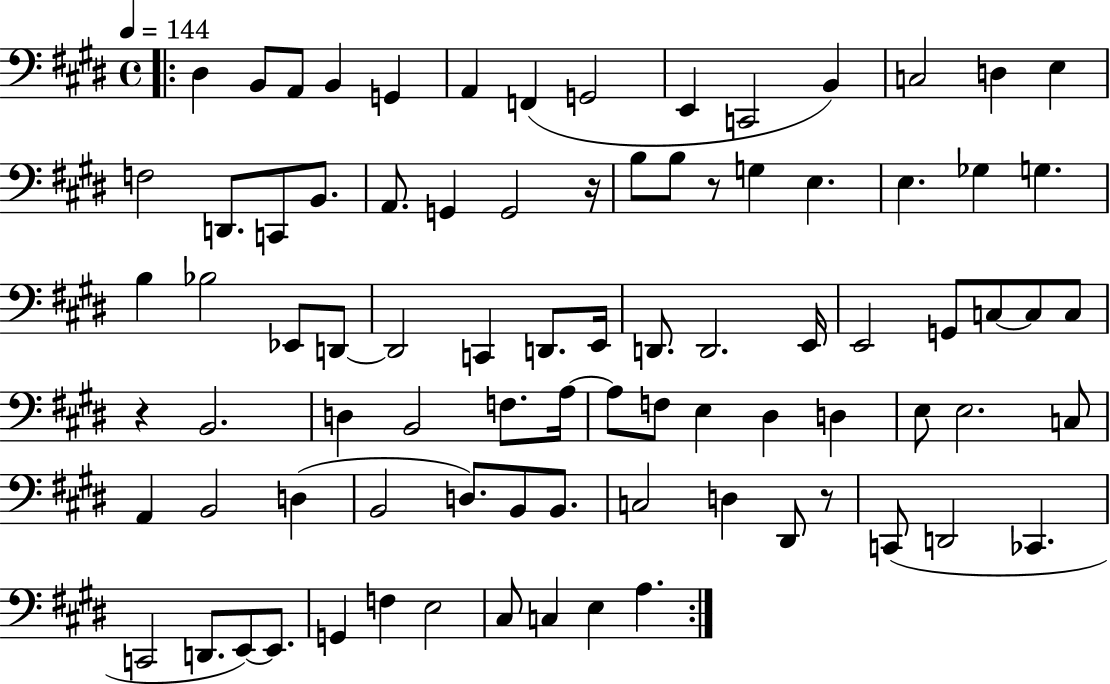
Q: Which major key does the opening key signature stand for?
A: E major